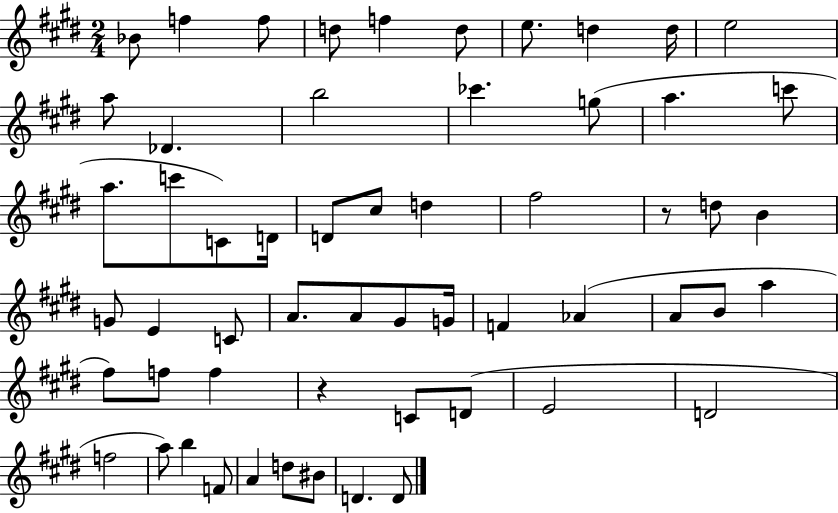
Bb4/e F5/q F5/e D5/e F5/q D5/e E5/e. D5/q D5/s E5/h A5/e Db4/q. B5/h Cb6/q. G5/e A5/q. C6/e A5/e. C6/e C4/e D4/s D4/e C#5/e D5/q F#5/h R/e D5/e B4/q G4/e E4/q C4/e A4/e. A4/e G#4/e G4/s F4/q Ab4/q A4/e B4/e A5/q F#5/e F5/e F5/q R/q C4/e D4/e E4/h D4/h F5/h A5/e B5/q F4/e A4/q D5/e B#4/e D4/q. D4/e